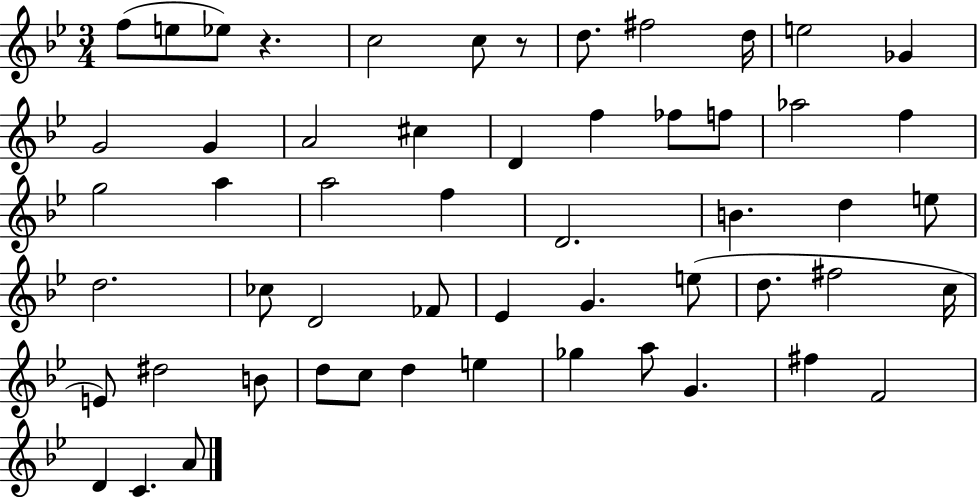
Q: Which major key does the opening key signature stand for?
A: Bb major